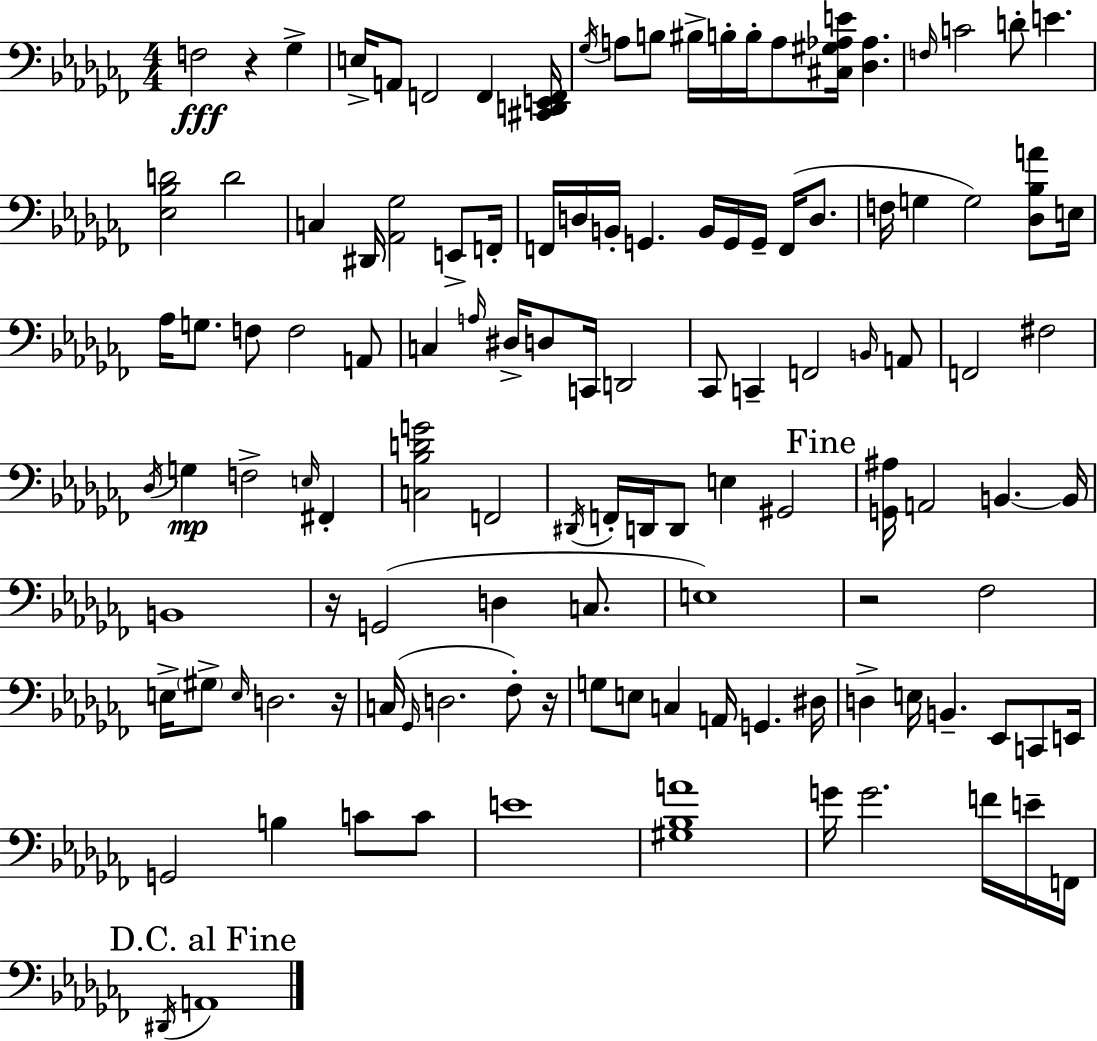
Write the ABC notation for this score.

X:1
T:
M:4/4
L:1/8
K:Abm clef=bass
!fff!=F,4 z2 !accent!G,2 | !accent!=E,/2 =A,, =F,,4 =F,,2 [^C,,=D,,=E,,=F,,]/2 | {/G,/2} =A, =B, !accent!^B,/2 .=B,/2 .=B,/2 =A, [^C,^G,_A,=E]/2 [D,_A,]3 | {=F,/2} =C4 .=D =E3 |
[E,B,=D]4 =D4 | =C,2 ^D,,/2 [A,,G,]4 !accent!=E,, .=F,,/2 | =F,,/2 =D,/2 .=B,,/2 =G,,3 =B,,/2 =G,,/2 !tenuto!=G,,/2 (=F,,/2 =D,3/2 | =F,/2 =G,2 =G,4) [D,B,=A] =E,/2 |
A,/2 =G,3/2 =F, =F,4 =A,, | =C,2 {=A,/2} !accent!^D,/2 =D, =C,,/2 =D,,4 | C,, !tenuto!=C,,2 =F,,4 {=B,,/2} =A,, | =F,,4 ^F,4 |
{/D,/2} !mp!=G,2 !accent!=F,4 {=E,/2} .^F,,2 | [=C,B,=D=G]4 =F,,4 | {/^D,,/2} .=F,,/2 =D,,/2 =D,, =E,2 ^G,,4 "^Fine"| [=G,,^A,]/2 =A,,4 =B,,3- =B,,/2 |
=B,,8 | z/2 (=G,,4 =D,2 =C,3/2 | =E,8) | z4 F,4 |
!accent!=E,/2 !accent!^G, {=E,/2} =D,6 z/2 | (=C,/2 {G,,/2} =D,6 .F,) z/2 | =G, =E, =C,2 =A,,/2 =G,,3 ^D,/2 | !accent!=D,2 =E,/2 !tenuto!=B,,3 _E,, =C,, =E,,/2 |
=G,,4 =B,2 =C =C | =E8 | [^G,B,=A]8 | =G/2 =G6 =F/2 !tenuto!=E/2 =F,,/2 |
{/^D,,/2} =A,,8 "^D.C. al Fine"|]